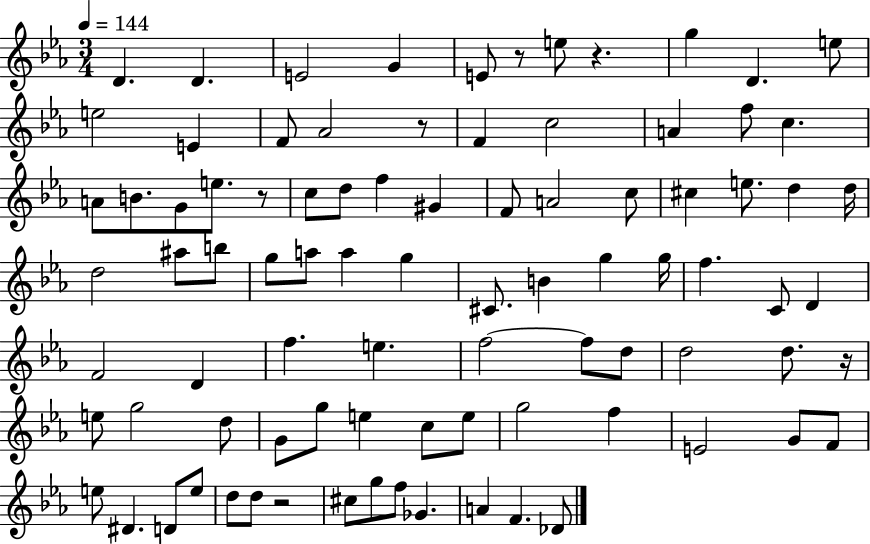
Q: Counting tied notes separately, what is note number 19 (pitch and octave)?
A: A4